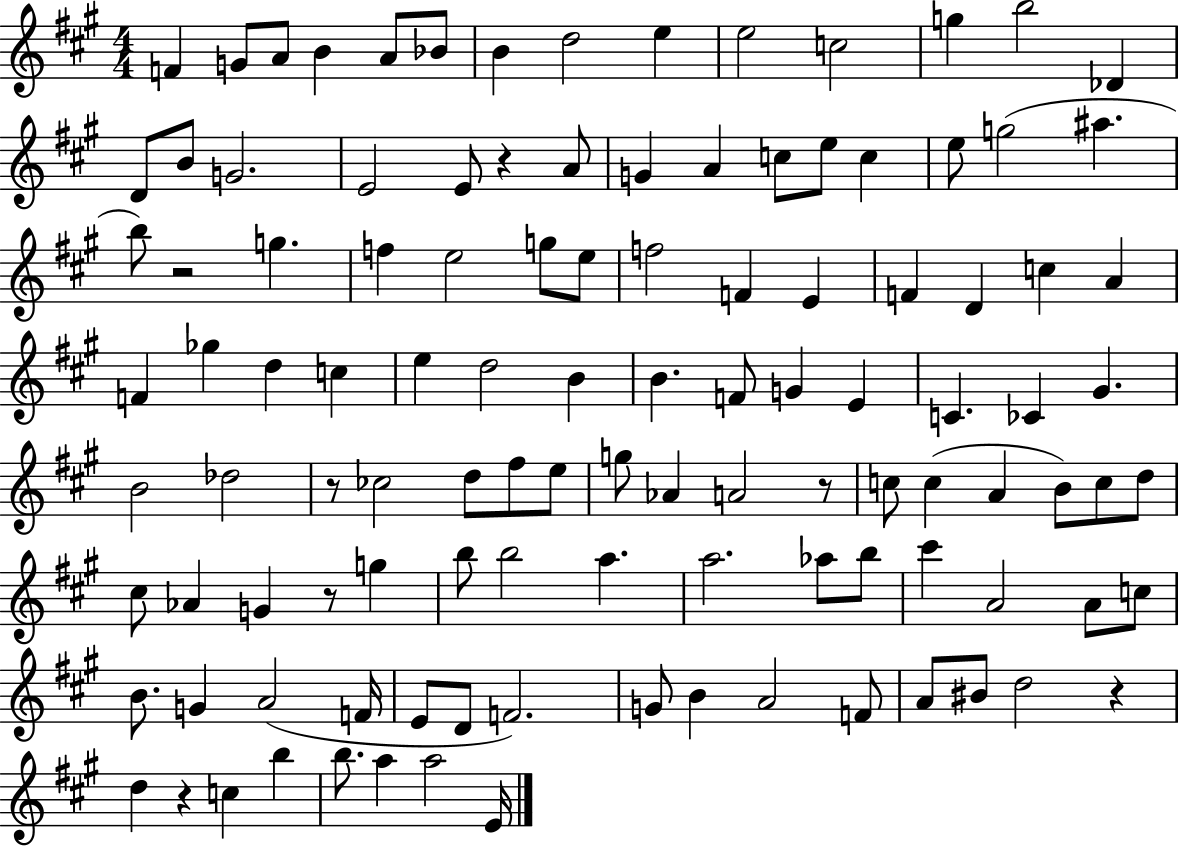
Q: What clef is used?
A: treble